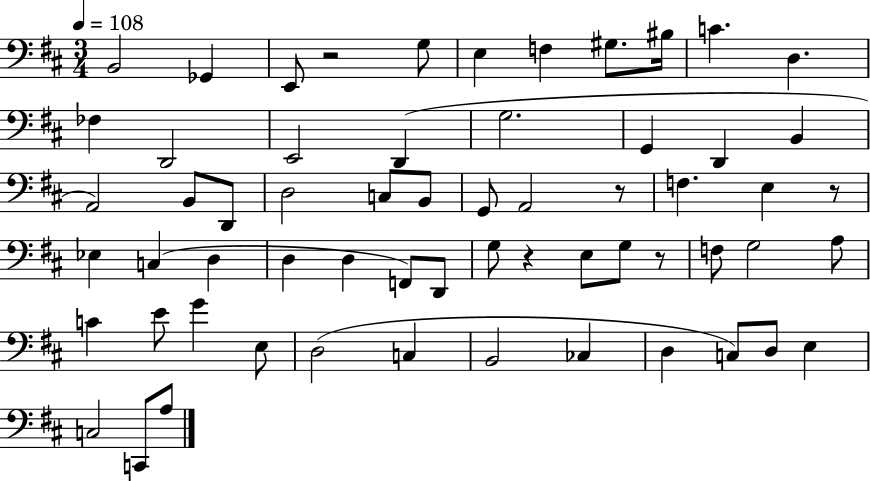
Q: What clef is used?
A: bass